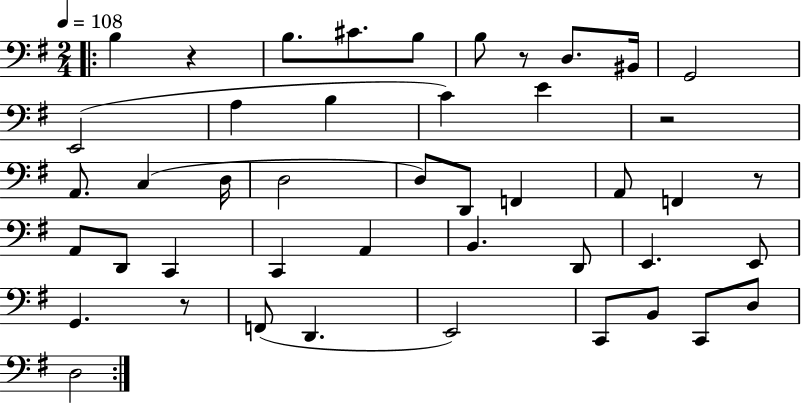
{
  \clef bass
  \numericTimeSignature
  \time 2/4
  \key g \major
  \tempo 4 = 108
  \repeat volta 2 { \bar ".|:" b4 r4 | b8. cis'8. b8 | b8 r8 d8. bis,16 | g,2 | \break e,2( | a4 b4 | c'4) e'4 | r2 | \break a,8. c4( d16 | d2 | d8) d,8 f,4 | a,8 f,4 r8 | \break a,8 d,8 c,4 | c,4 a,4 | b,4. d,8 | e,4. e,8 | \break g,4. r8 | f,8( d,4. | e,2) | c,8 b,8 c,8 d8 | \break d2 | }
}